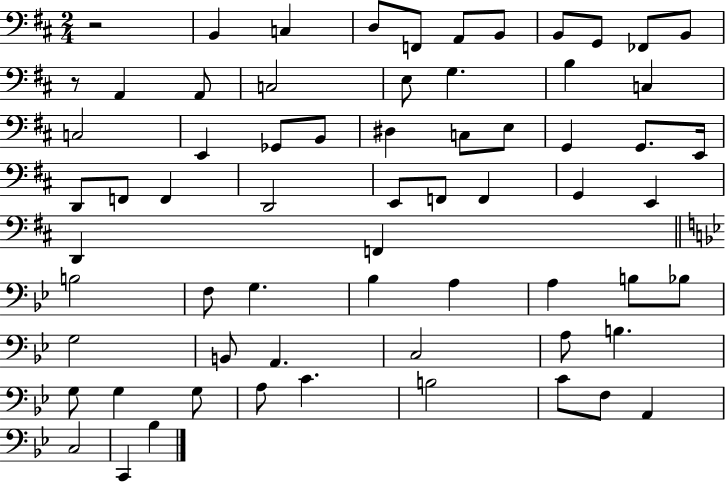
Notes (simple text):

R/h B2/q C3/q D3/e F2/e A2/e B2/e B2/e G2/e Fb2/e B2/e R/e A2/q A2/e C3/h E3/e G3/q. B3/q C3/q C3/h E2/q Gb2/e B2/e D#3/q C3/e E3/e G2/q G2/e. E2/s D2/e F2/e F2/q D2/h E2/e F2/e F2/q G2/q E2/q D2/q F2/q B3/h F3/e G3/q. Bb3/q A3/q A3/q B3/e Bb3/e G3/h B2/e A2/q. C3/h A3/e B3/q. G3/e G3/q G3/e A3/e C4/q. B3/h C4/e F3/e A2/q C3/h C2/q Bb3/q